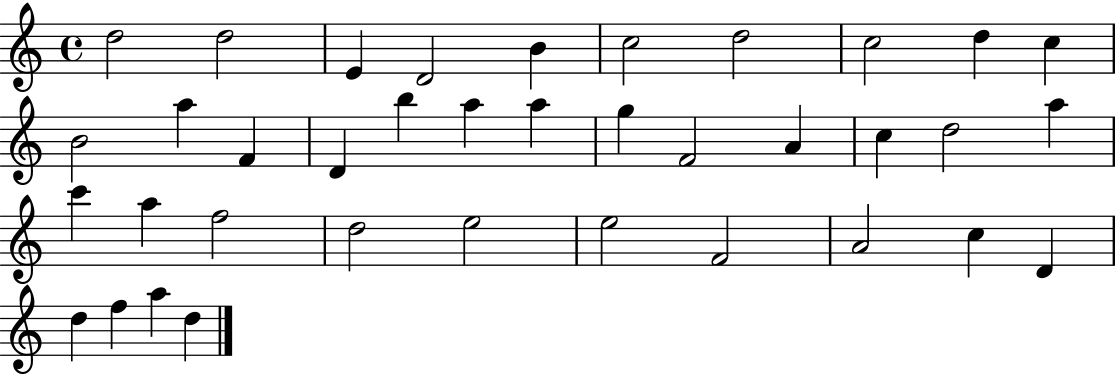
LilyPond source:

{
  \clef treble
  \time 4/4
  \defaultTimeSignature
  \key c \major
  d''2 d''2 | e'4 d'2 b'4 | c''2 d''2 | c''2 d''4 c''4 | \break b'2 a''4 f'4 | d'4 b''4 a''4 a''4 | g''4 f'2 a'4 | c''4 d''2 a''4 | \break c'''4 a''4 f''2 | d''2 e''2 | e''2 f'2 | a'2 c''4 d'4 | \break d''4 f''4 a''4 d''4 | \bar "|."
}